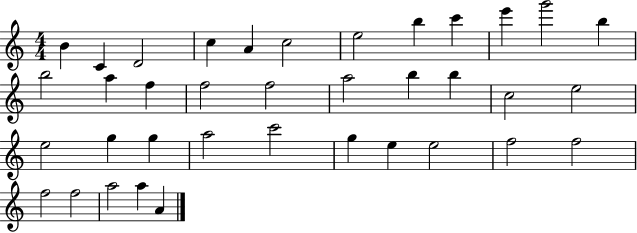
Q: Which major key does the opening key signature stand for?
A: C major